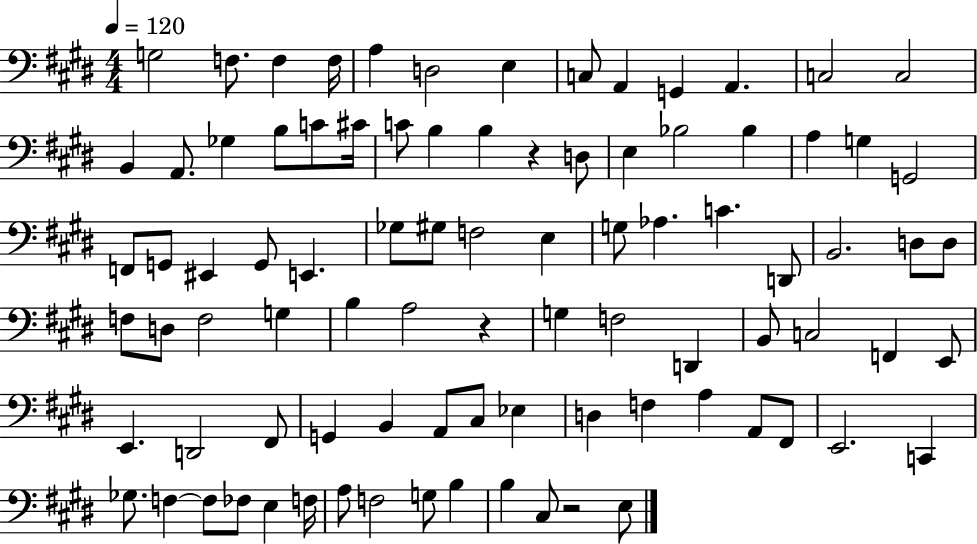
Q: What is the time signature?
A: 4/4